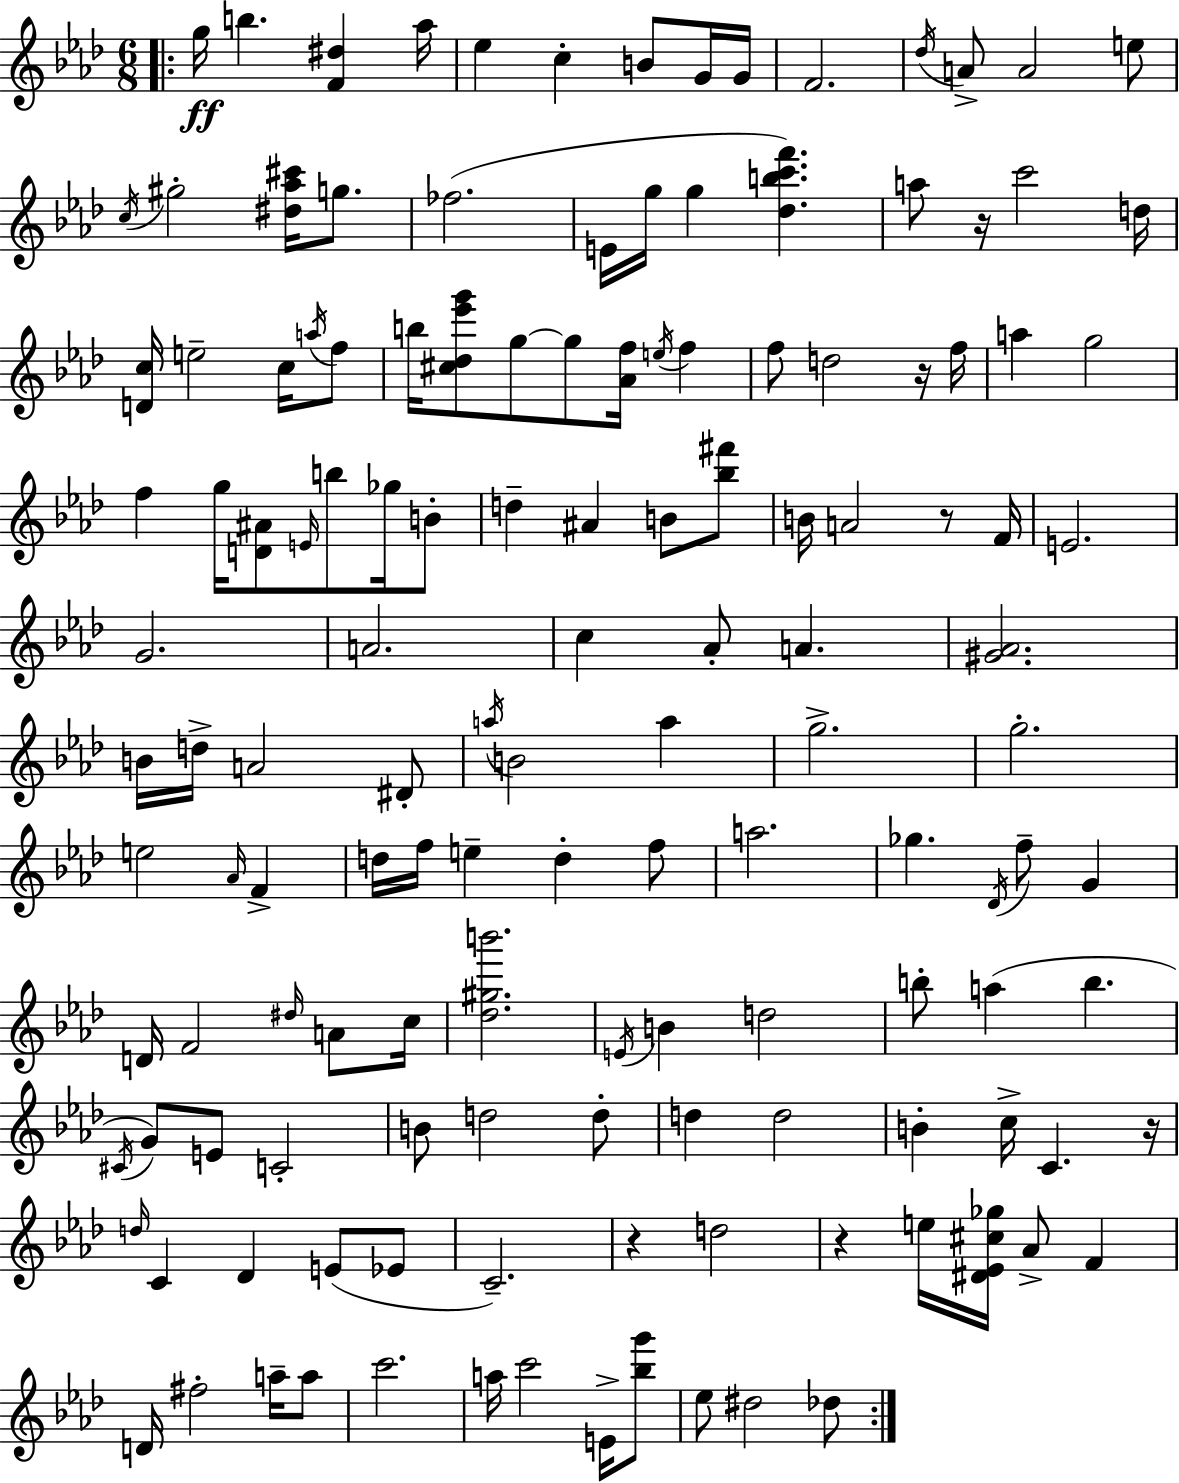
X:1
T:
M:6/8
L:1/8
K:Fm
|: !ff!g/2 =b3 [F^d]2 a/2 | e2 .c2 =B G/2 G/2 | F6 | {/d/2} !accent!=A =A4 =e |
{/c/2} .^g4 [^da^c']/2 =g3/2 | (_f6 | =E/2 g/2 g2 [d=bc'f']3) | =a z/2 c'4 =d/2 |
[=Dc]/2 !tenuto!=e4 c/2 {/=a/2} f | =b/2 [^cde'g'] g- g [Af]/2 {/=e/2} f2 | f =d4 z/2 f/2 | =a2 g4 |
f2 g/2 [=D^A] {=E/2} =b _g/2 .=B | !tenuto!=d2 ^A2 =B [_b^f'] | =B/2 =A4 z F/2 | =E6 |
G6 | =A6 | c2 .A =A3 | [^GA]6 |
=B/2 !accent!=d/2 =A4 .^D | {/=a/2} =B4 =a2 | !accent!g6 | .g6 |
=e4 {A/2} !accent!F2 | =d/2 f/2 !tenuto!=e2 .=d2 f | =a6 | _g3 {/D/2} !tenuto!f =G2 |
=D/2 F4 {^d/2} =A c/2 | [d^g=b']6 | {/=E/2} =B2 =d4 | .=b (=a2 =b3 |
{/^C/2} G) =E .=C4 | =B =d4 .=d | =d2 =d4 | .=B2 !accent!c/2 C3 z/2 |
{=d/2} C2 _D2 (=E _E | !tenuto!C6) | z2 =d4 | z2 =e/2 [^D_E^c_g]/2 !accent!A F2 |
=D/2 .^f4 !tenuto!=a/2 =a | c'6 | =a/2 c'4 !accent!=E/2 [bg'] | e ^d4 _d :|